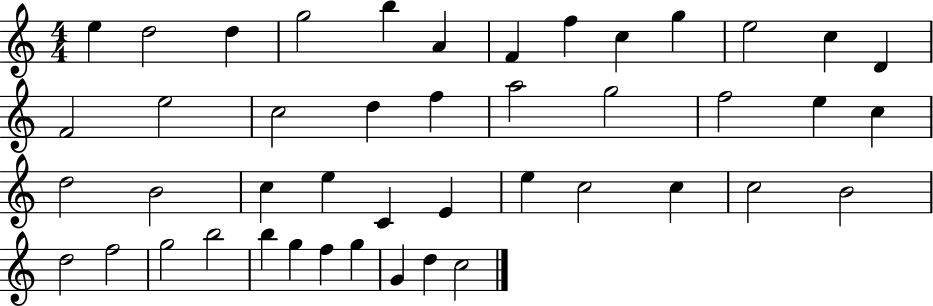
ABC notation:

X:1
T:
M:4/4
L:1/8
K:C
e2 d4 d2 | g4 b2 A2 | F2 f2 c2 g2 | e4 c2 D2 |
F4 e4 | c4 d2 f2 | a4 g4 | f4 e2 c2 |
d4 B4 | c2 e2 C2 E2 | e2 c4 c2 | c4 B4 |
d4 f4 | g4 b4 | b2 g2 f2 g2 | G2 d2 c4 |]